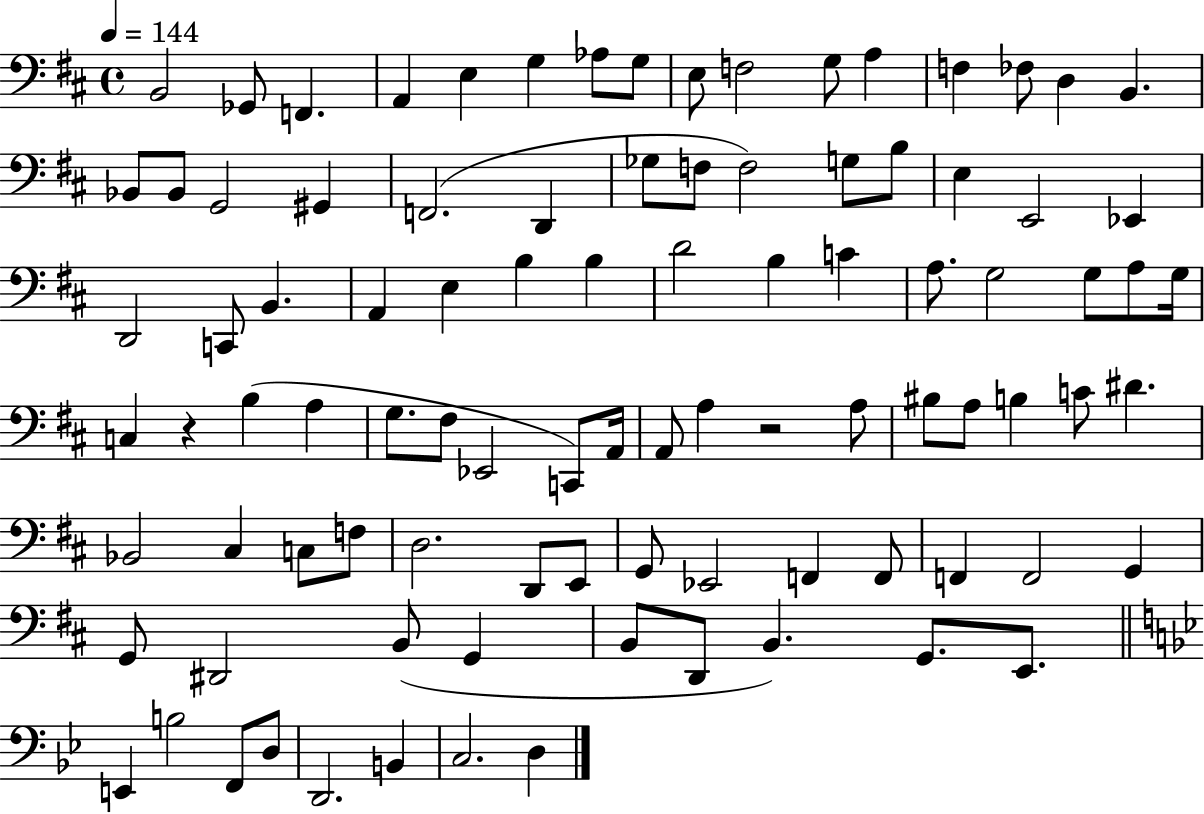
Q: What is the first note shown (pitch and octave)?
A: B2